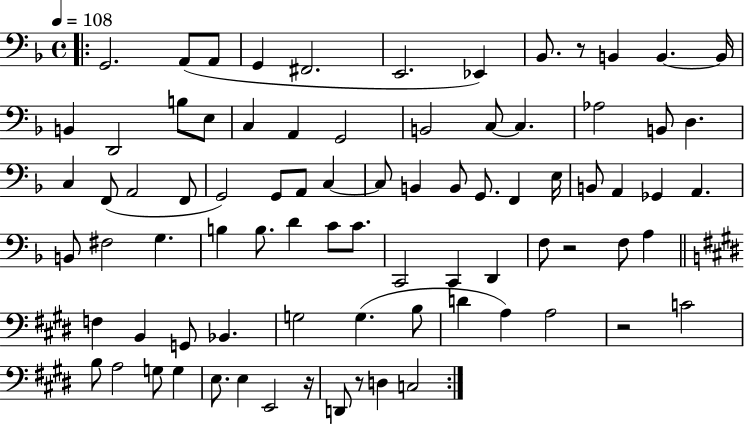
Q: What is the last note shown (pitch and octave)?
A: C3